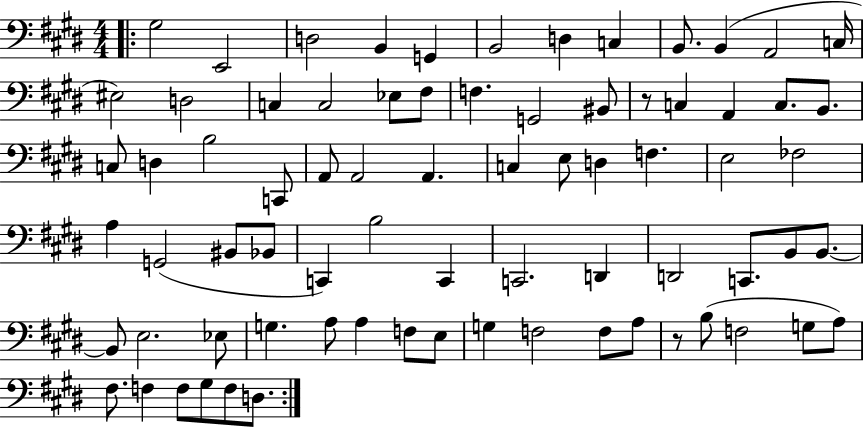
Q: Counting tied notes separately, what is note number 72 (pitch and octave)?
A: F3